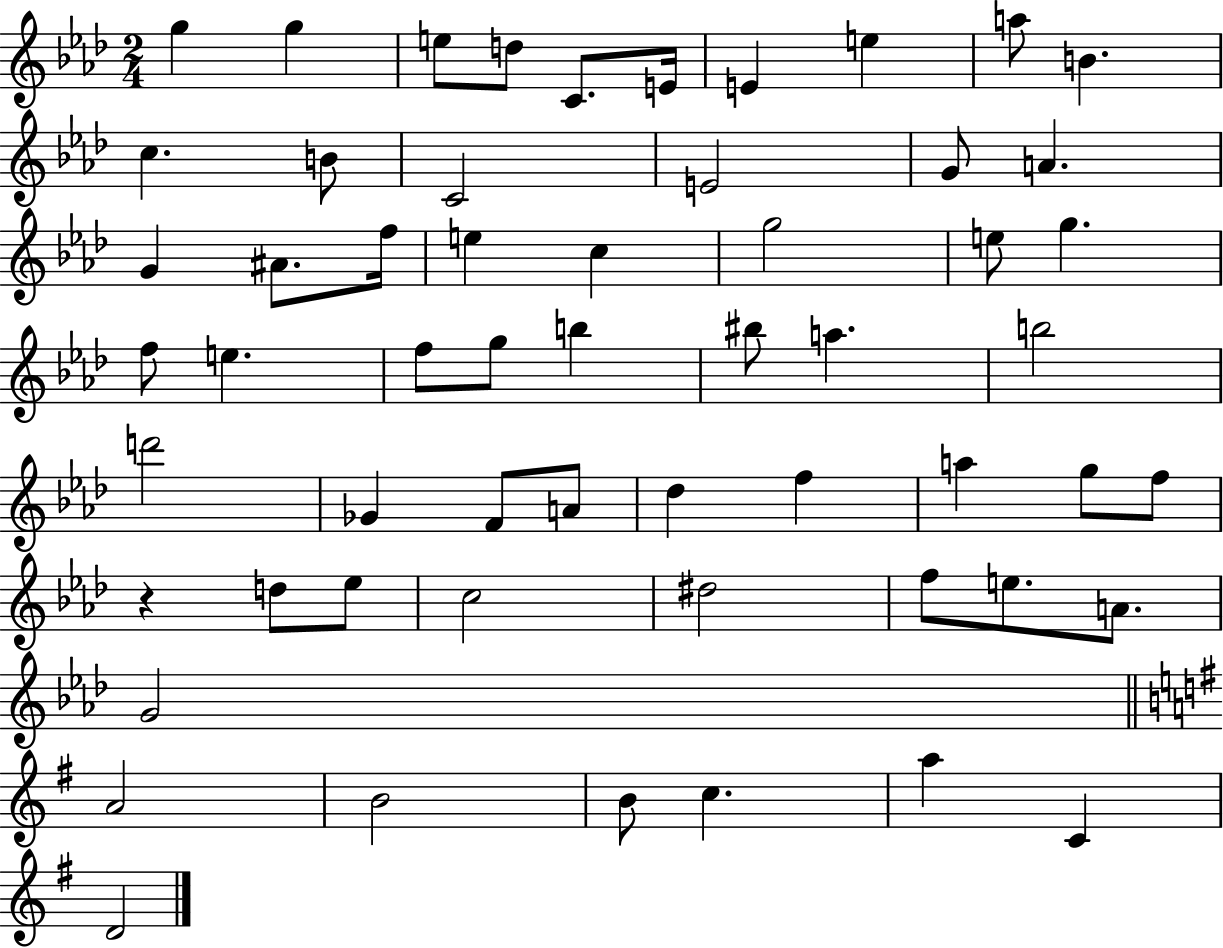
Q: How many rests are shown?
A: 1